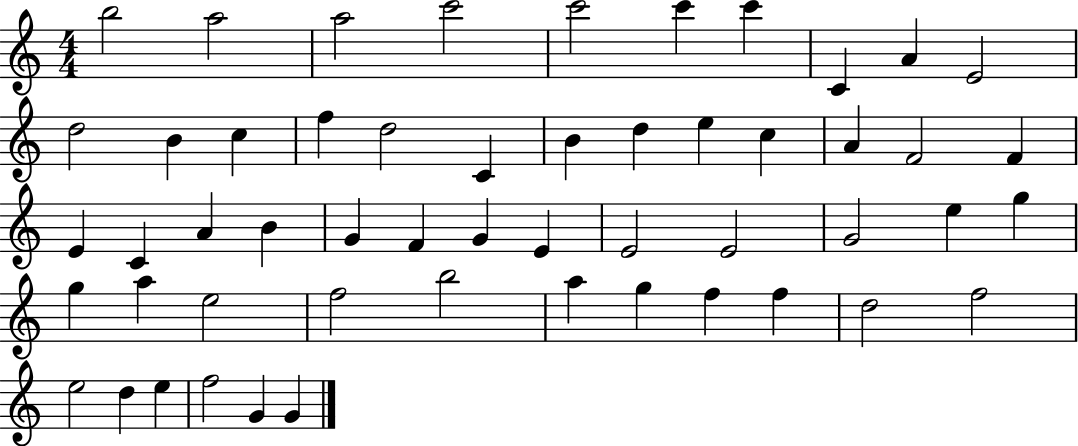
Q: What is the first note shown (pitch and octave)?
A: B5